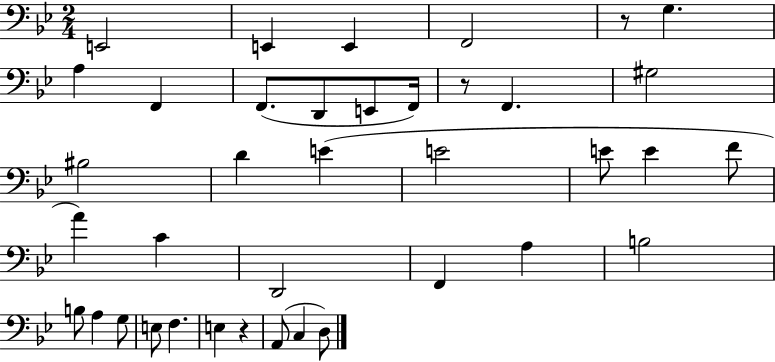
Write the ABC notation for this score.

X:1
T:
M:2/4
L:1/8
K:Bb clef=bass
=E,,4 | =E,,2 =E,,2 | F,,4 | z G,3 |
A,2 F,,2 | (F,,3/2 D,, =E,, F,,/2) | z F,,3 | ^G,4 |
^B,4 | D2 (=E2 | =E4 | =E =E2 F |
A2) C2 | D,,4 | F,,2 A,2 | =B,4 |
=B, A,2 G, | =E, F,3 | =E,2 z2 | (A,, C,2 D,) |]